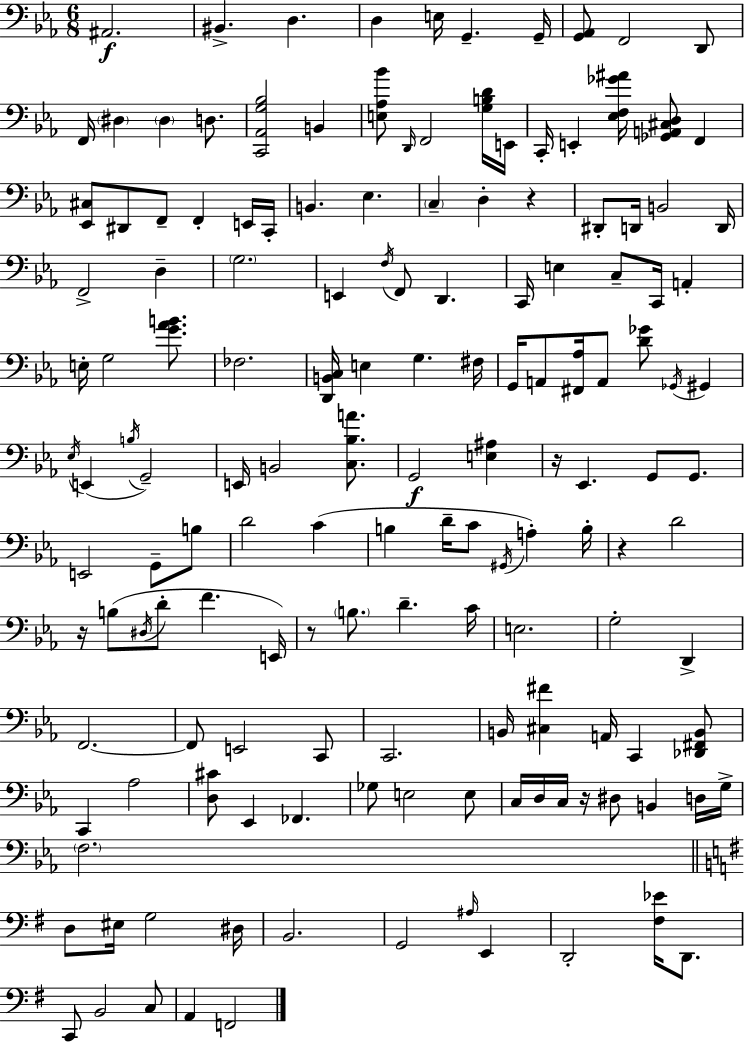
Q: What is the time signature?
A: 6/8